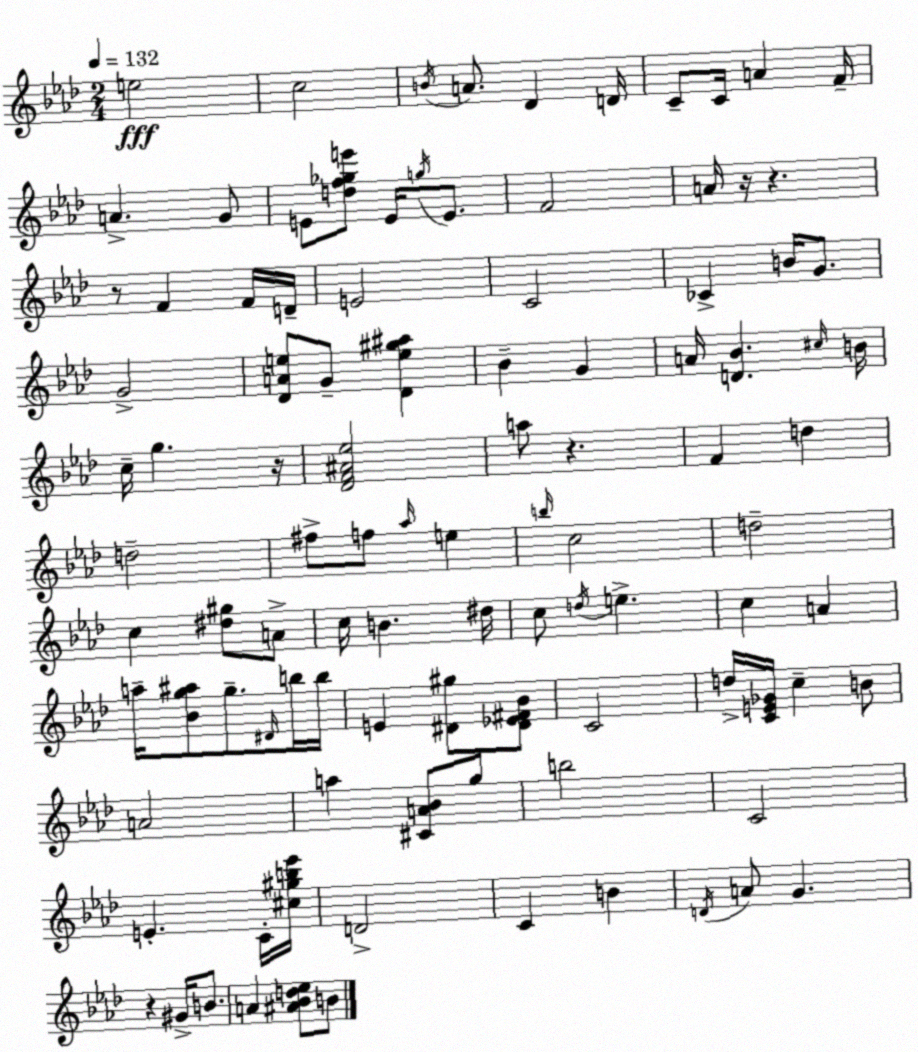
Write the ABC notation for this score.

X:1
T:
M:2/4
L:1/8
Q:1/4=132
K:Fm
!fff!=e4 | c4 | {/=B/2} =A3/2 D2 =D/2 | !tenuto!C C/2 =A2 !tenuto!F/2 |
!accent!=A3 G | =E [=df_g=e'] =E/2 {/=g/2} =E3/2 | F4 | =A/2 z/2 z3 |
z F2 F/2 !tenuto!=D/2 | =E4 | C4 | !accent!_C2 =B/2 G3/2 |
!accent!G4 | [D=A=e] !tenuto!G [D=e^g^a]2 | !tenuto!B2 G2 | =A/2 [=DB]3 {^c/2} =B/2 |
!tenuto!c/2 g3 z/2 | [DF^Ae]4 | =a z3 | F2 =d2 |
!tenuto!=d4 | !accent!^f =f {a/2} =e2 | {=b/2} c4 | !tenuto!=d4 |
c2 [^d^g] !accent!=A | c/2 =B3 ^d/2 | c {/=d/2} !accent!=e3 | c2 =A2 |
!tenuto!=a/2 [Bg^a] !tenuto!g3/2 {^D/2} =b/2 =b/2 | =E2 [^D^g] [^D_E^FB] | C4 | !accent!=d/2 [C=E_G]/2 !tenuto!c2 =B |
=A4 | =a2 [^C=AB] g | =b4 | C4 |
.=E3 .C/2 [^c^g=b_e']/2 | !accent!=D4 | C2 =B2 | {/=D/2} =A G3 |
z2 !accent!^G/2 =B3/2 | =A2 [^AB=de] =B |]